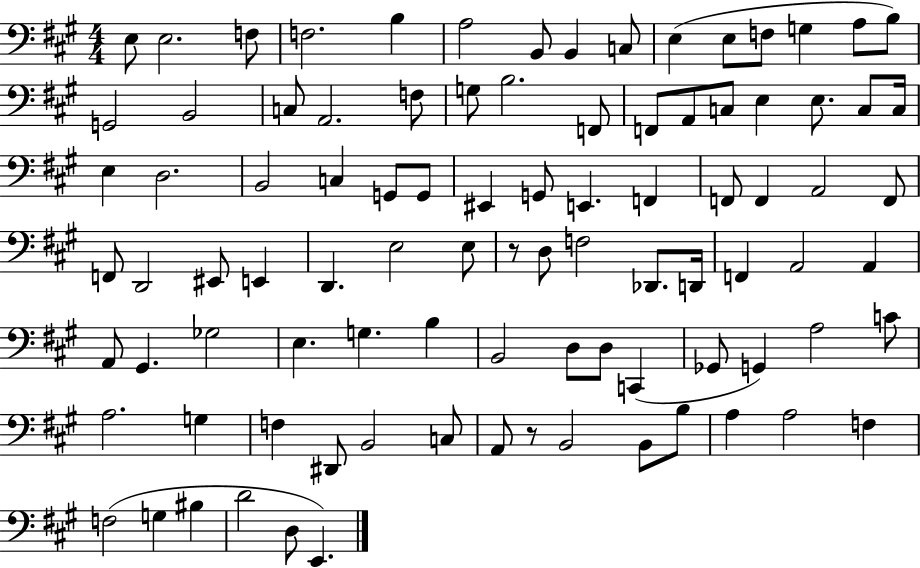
{
  \clef bass
  \numericTimeSignature
  \time 4/4
  \key a \major
  e8 e2. f8 | f2. b4 | a2 b,8 b,4 c8 | e4( e8 f8 g4 a8 b8) | \break g,2 b,2 | c8 a,2. f8 | g8 b2. f,8 | f,8 a,8 c8 e4 e8. c8 c16 | \break e4 d2. | b,2 c4 g,8 g,8 | eis,4 g,8 e,4. f,4 | f,8 f,4 a,2 f,8 | \break f,8 d,2 eis,8 e,4 | d,4. e2 e8 | r8 d8 f2 des,8. d,16 | f,4 a,2 a,4 | \break a,8 gis,4. ges2 | e4. g4. b4 | b,2 d8 d8 c,4( | ges,8 g,4) a2 c'8 | \break a2. g4 | f4 dis,8 b,2 c8 | a,8 r8 b,2 b,8 b8 | a4 a2 f4 | \break f2( g4 bis4 | d'2 d8 e,4.) | \bar "|."
}